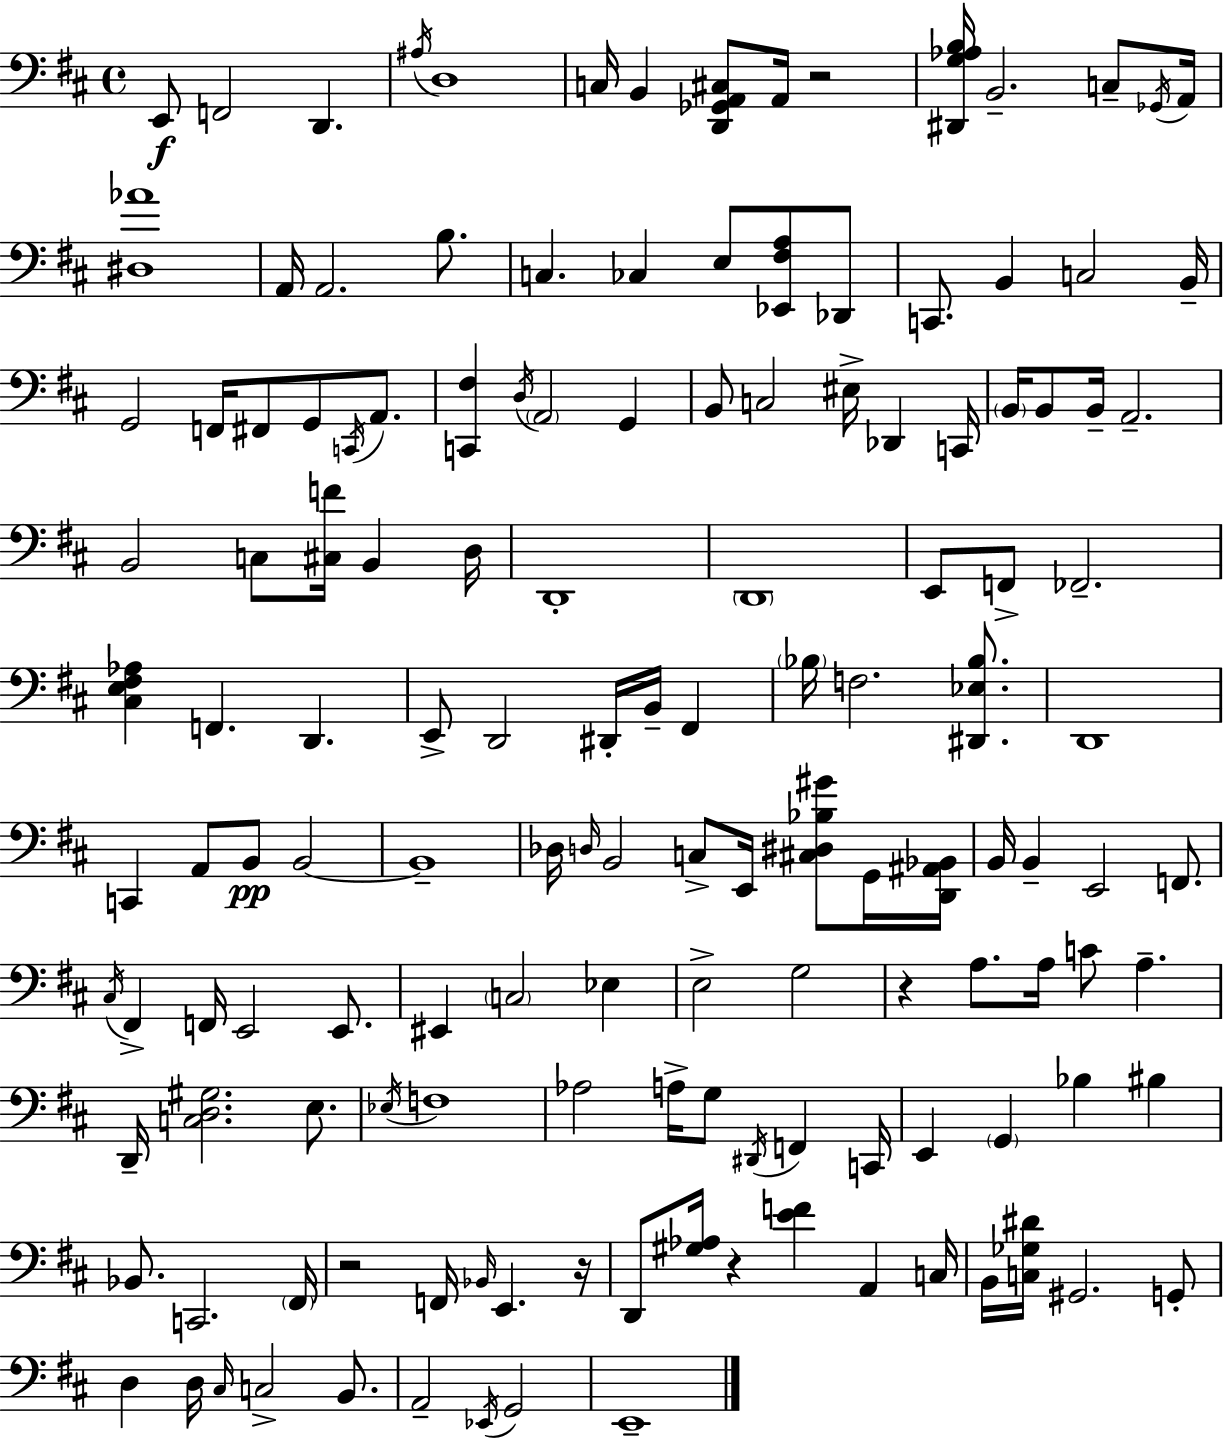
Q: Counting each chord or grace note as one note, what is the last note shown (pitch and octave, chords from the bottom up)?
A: E2